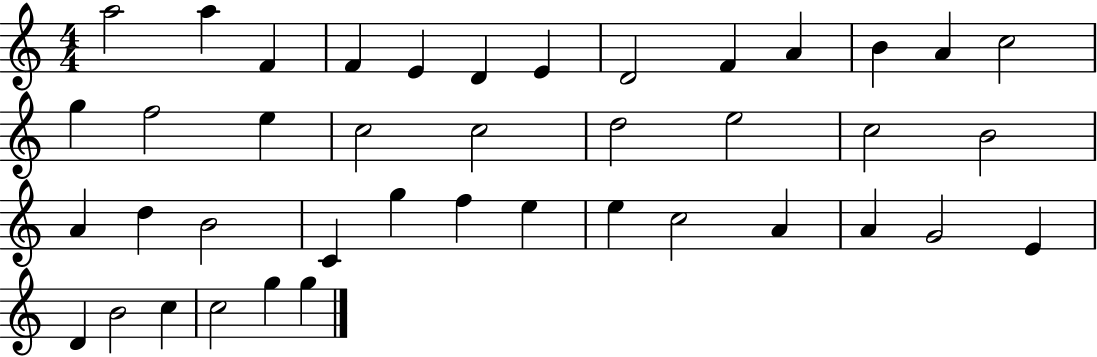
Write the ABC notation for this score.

X:1
T:
M:4/4
L:1/8
K:C
a4 a2 F2 | F2 E2 D2 E2 | D4 F2 A2 | B2 A2 c4 |
g2 f4 e2 | c4 c4 | d4 e4 | c4 B4 |
A2 d2 B4 | C2 g2 f2 e2 | e2 c4 A2 | A2 G4 E2 |
D2 B4 c2 | c4 g2 g2 |]